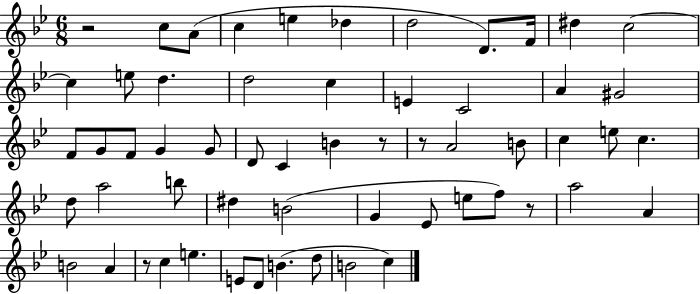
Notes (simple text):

R/h C5/e A4/e C5/q E5/q Db5/q D5/h D4/e. F4/s D#5/q C5/h C5/q E5/e D5/q. D5/h C5/q E4/q C4/h A4/q G#4/h F4/e G4/e F4/e G4/q G4/e D4/e C4/q B4/q R/e R/e A4/h B4/e C5/q E5/e C5/q. D5/e A5/h B5/e D#5/q B4/h G4/q Eb4/e E5/e F5/e R/e A5/h A4/q B4/h A4/q R/e C5/q E5/q. E4/e D4/e B4/q. D5/e B4/h C5/q